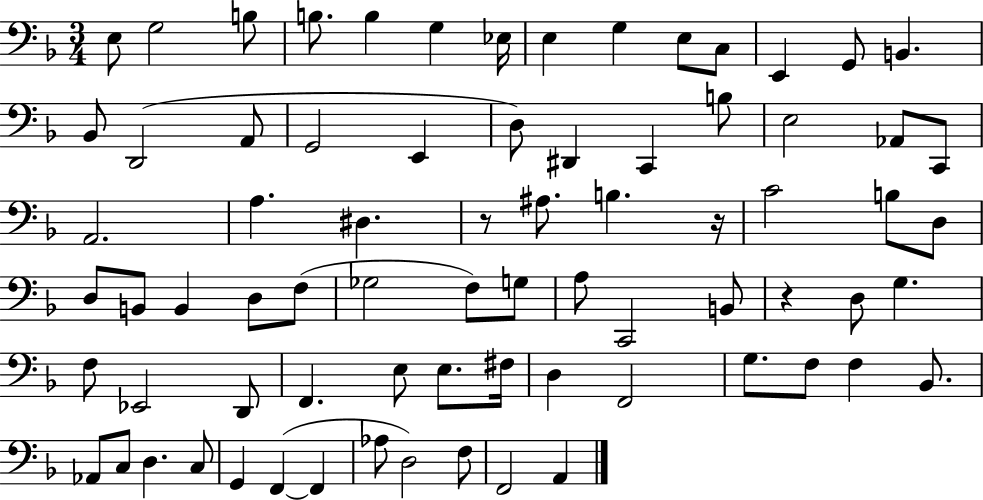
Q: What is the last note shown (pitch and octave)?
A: A2